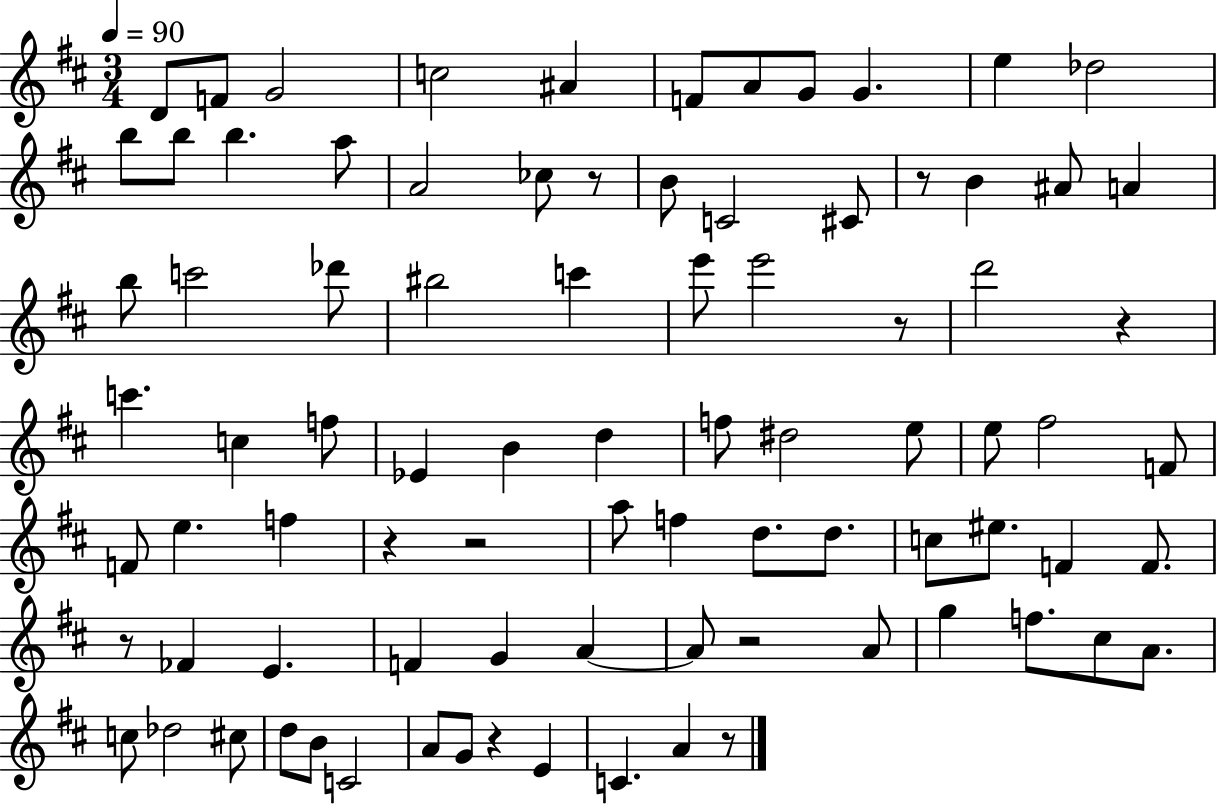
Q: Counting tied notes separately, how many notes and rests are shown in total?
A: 86